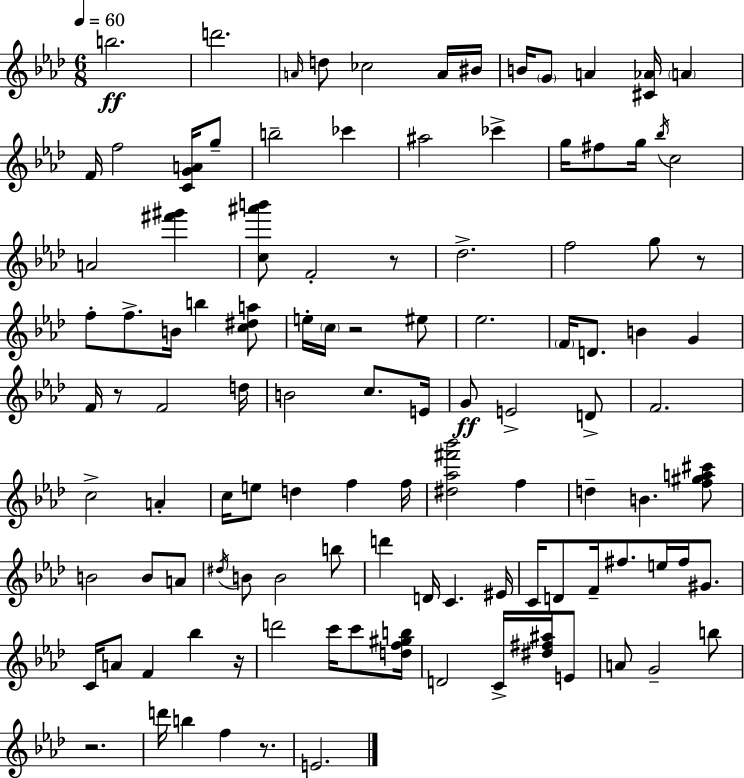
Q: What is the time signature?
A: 6/8